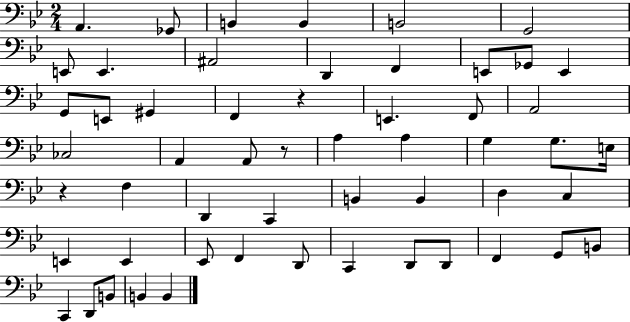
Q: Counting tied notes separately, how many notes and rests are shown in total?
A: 55